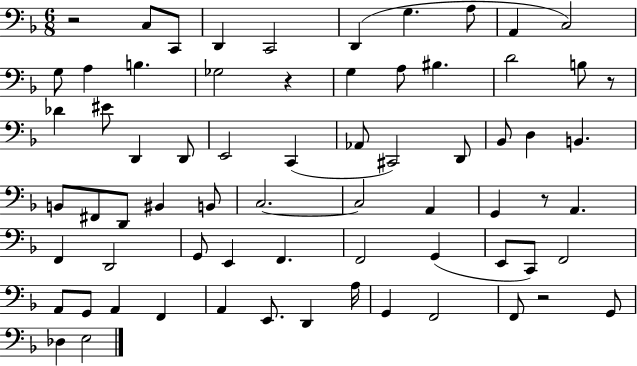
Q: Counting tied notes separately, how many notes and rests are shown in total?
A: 69